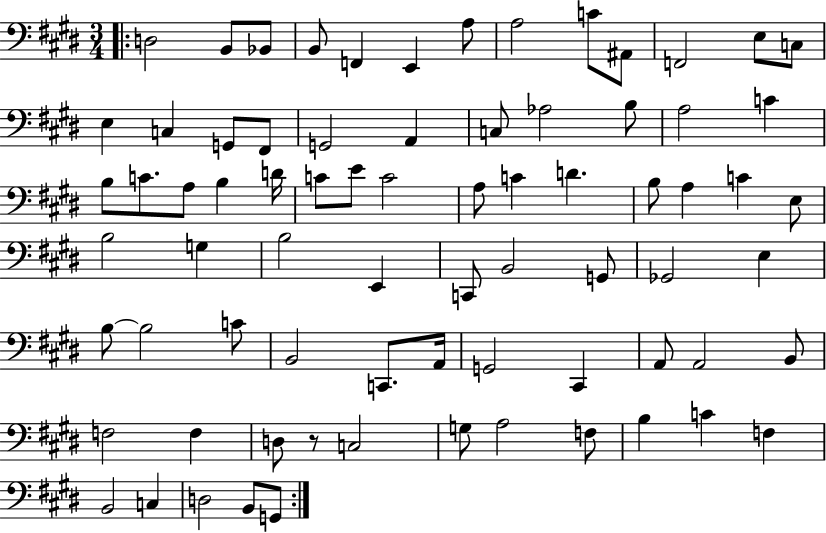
{
  \clef bass
  \numericTimeSignature
  \time 3/4
  \key e \major
  \repeat volta 2 { \bar ".|:" d2 b,8 bes,8 | b,8 f,4 e,4 a8 | a2 c'8 ais,8 | f,2 e8 c8 | \break e4 c4 g,8 fis,8 | g,2 a,4 | c8 aes2 b8 | a2 c'4 | \break b8 c'8. a8 b4 d'16 | c'8 e'8 c'2 | a8 c'4 d'4. | b8 a4 c'4 e8 | \break b2 g4 | b2 e,4 | c,8 b,2 g,8 | ges,2 e4 | \break b8~ b2 c'8 | b,2 c,8. a,16 | g,2 cis,4 | a,8 a,2 b,8 | \break f2 f4 | d8 r8 c2 | g8 a2 f8 | b4 c'4 f4 | \break b,2 c4 | d2 b,8 g,8 | }
}